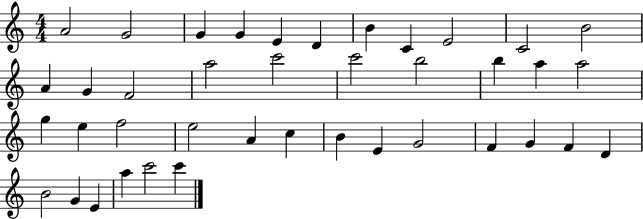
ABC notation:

X:1
T:
M:4/4
L:1/8
K:C
A4 G4 | G2 G2 E2 D2 | B2 C2 E4 | C4 B4 |
A2 G2 F4 | a4 c'4 | c'4 b4 | b2 a2 a4 |
g2 e2 f4 | e4 A2 c2 | B2 E2 G4 | F2 G2 F2 D2 |
B4 G2 E2 | a2 c'4 c'2 |]